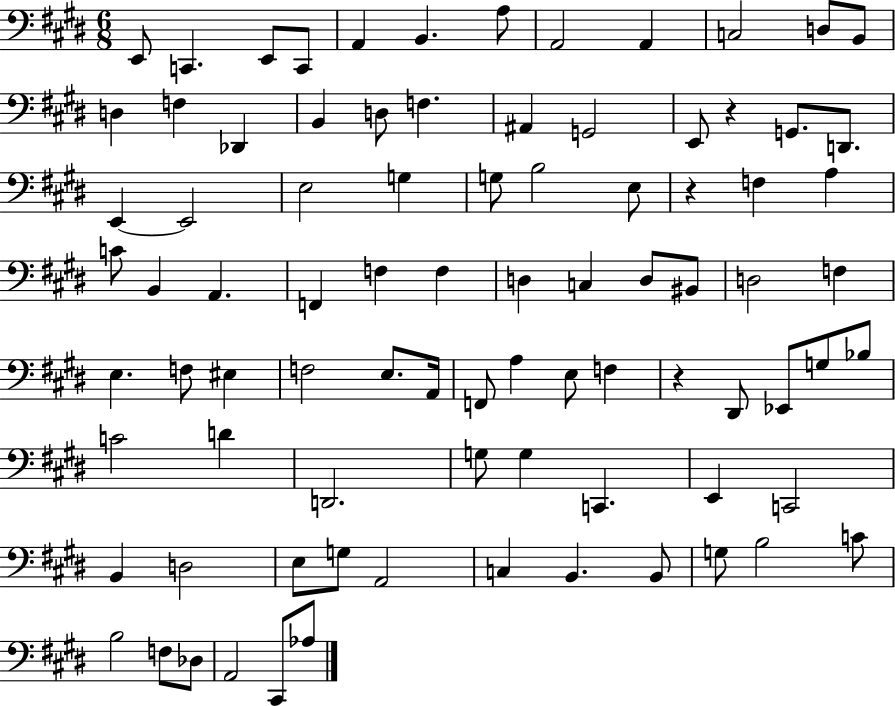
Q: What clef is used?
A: bass